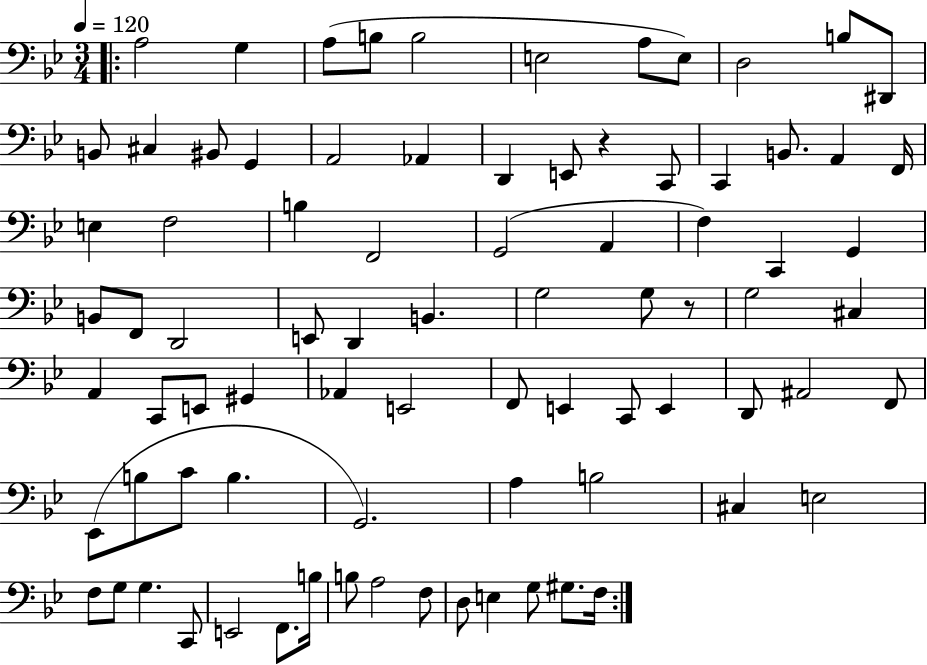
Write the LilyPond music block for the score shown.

{
  \clef bass
  \numericTimeSignature
  \time 3/4
  \key bes \major
  \tempo 4 = 120
  \repeat volta 2 { \bar ".|:" a2 g4 | a8( b8 b2 | e2 a8 e8) | d2 b8 dis,8 | \break b,8 cis4 bis,8 g,4 | a,2 aes,4 | d,4 e,8 r4 c,8 | c,4 b,8. a,4 f,16 | \break e4 f2 | b4 f,2 | g,2( a,4 | f4) c,4 g,4 | \break b,8 f,8 d,2 | e,8 d,4 b,4. | g2 g8 r8 | g2 cis4 | \break a,4 c,8 e,8 gis,4 | aes,4 e,2 | f,8 e,4 c,8 e,4 | d,8 ais,2 f,8 | \break ees,8( b8 c'8 b4. | g,2.) | a4 b2 | cis4 e2 | \break f8 g8 g4. c,8 | e,2 f,8. b16 | b8 a2 f8 | d8 e4 g8 gis8. f16 | \break }
}